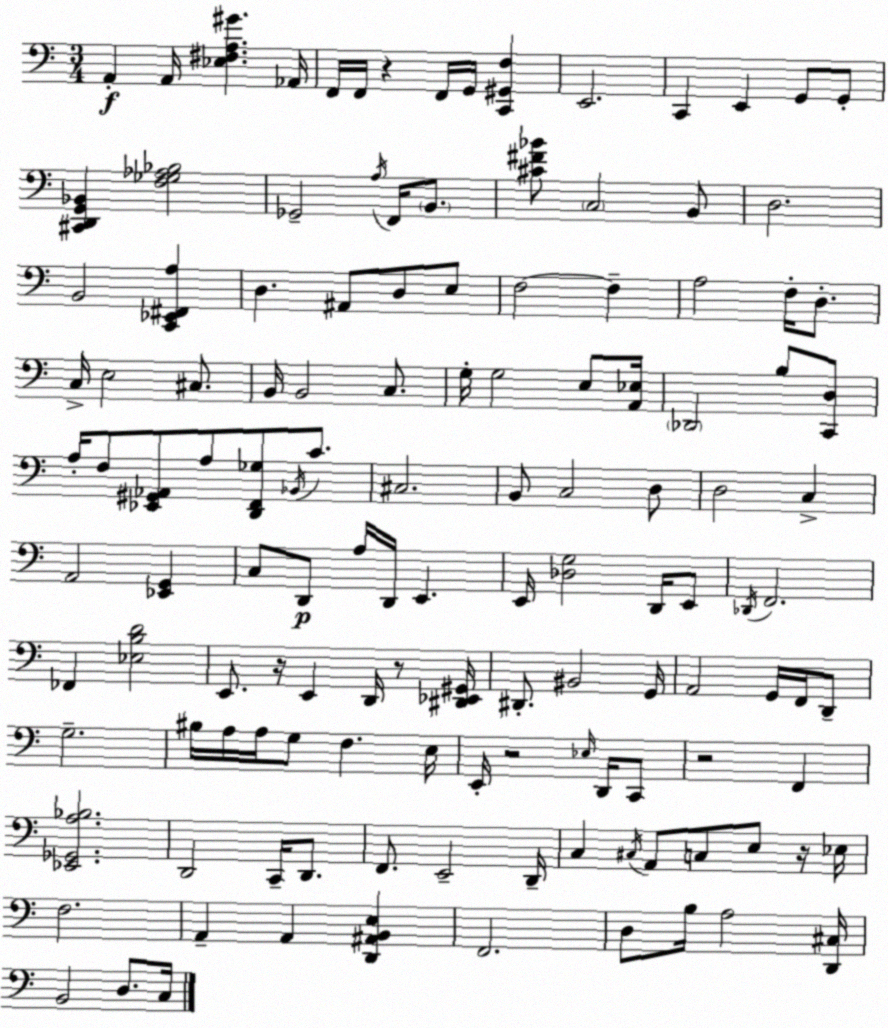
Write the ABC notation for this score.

X:1
T:
M:3/4
L:1/8
K:Am clef=bass
!f!.A,,2 A,,/2 [_E,^F,A,^G]3 _A,,/2 | F,,/2 F,,/2 z2 F,,/2 G,,/2 [C,,^G,,F,]2 | E,,6 | C,,2 E,,2 G,, .G,, |
[^C,,D,,G,,_B,,]2 [F,_G,_A,_B,]4 | !tenuto!_G,,4 {/A,/2} F,,/2 B,,3/2 | [^C^F_B] =C,4 =B,, | D,6 |
B,,4 [C,,_E,,^F,,A,]2 | D,3 ^A,, D, E, | F,4- !tenuto!F,2 | A,4 .F,/2 .D,3/2 |
!accent!C,/2 E,4 ^C,3/2 | B,,/2 B,,4 C,3/2 | .G,/2 G,4 E, [A,,_E,]/2 | _D,,4 B, [C,,=D,] |
.A,/2 F, [_E,,^G,,_A,,] =A, [D,,F,,_G,] {/_B,,/2} C3/2 | ^C,6 | B,, C,4 D, | D,4 !accent!C,2 |
A,,4 [_E,,G,,]2 | C, !p!D,, A,/2 D,,/2 E,,3 | E,,/2 [_D,G,]4 =D,,/2 E,, | {/_D,,/2} F,,6 |
_F,,2 [_E,B,D]4 | E,,3/2 z/2 E,,2 D,,/2 z [^D,,_E,,^G,,]/2 | .^D,,3/2 ^B,,4 G,,/2 | A,,4 G,,/2 F,,/2 !tenuto!D,, |
!tenuto!G,6 | ^B,/2 A,/2 A,/2 G, F,3 E,/2 | .E,,/2 z4 {_E,/2} D,,/2 C,, | z4 F,,2 |
[_E,,_G,,A,_B,]6 | D,,4 !tenuto!C,,/2 D,,3/2 | F,,3/2 !tenuto!E,,4 !tenuto!D,,/2 | C,2 {/^C,/2} A,, =C, E, z/2 _E,/2 |
F,6 | !tenuto!A,,2 A,,2 [D,,^A,,B,,E,]2 | F,,6 | D, B,/2 A,4 [D,,^C,]/2 |
B,,4 D,3/2 C,/2 |]